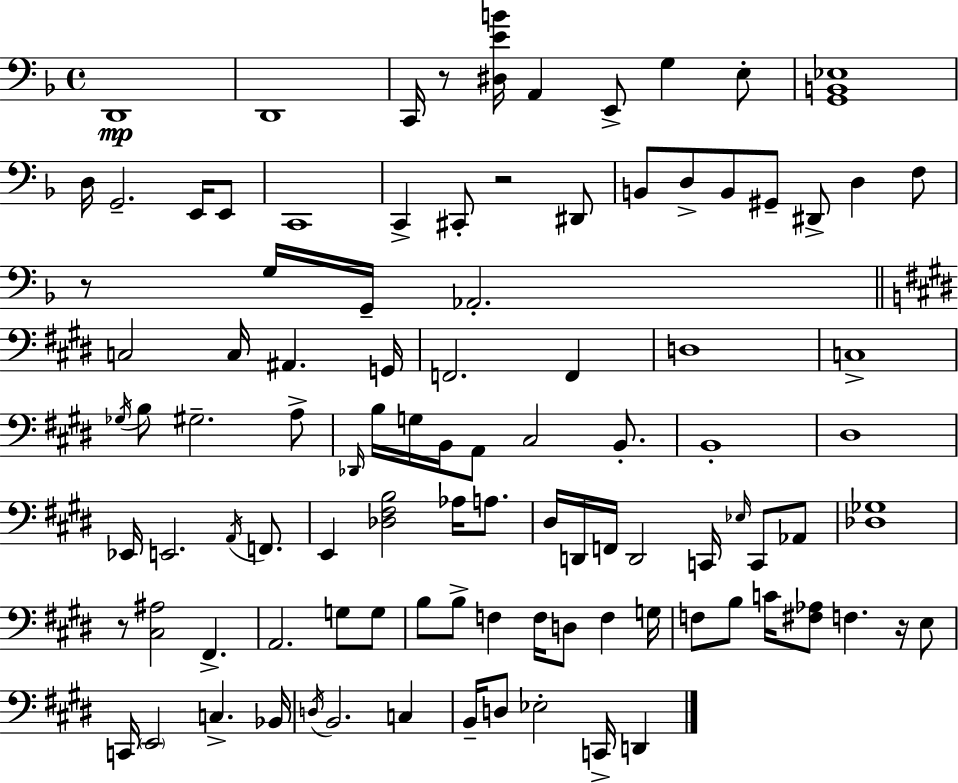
X:1
T:
M:C
L:1/8
K:F clef=bass
!mp!D,,8 | D,,8 | C,,/2 z [^D,E=B]/2 A,,2 !accent!E,, G,2 .E, | [G,,=B,,_E,]8 |
D,/2 !tenuto!G,,6 E,,/2 E,, | C,,8 | !accent!C,,2 .^C,, z4 ^D,, | =B,, !accent!D, =B,, !tenuto!^G,, !accent!^D,, =D,2 F, |
z G,/2 !tenuto!G,,/2 ._A,,6 ||
K:E clef=bass
=C,4 =C,/2 ^A,,3 =G,,/2 | =F,,6 =F,,2 | =D,8 | !accent!=C,8 |
{/_G,/2} B, !tenuto!^G,6 !accent!A, | {_D,,/2} B,/2 =G,/2 B,,/2 A,, C,4 .B,,3/2 | .B,,8 | D,8 |
_E,,/2 =E,,6 {/A,,/2} =F,,3/2 | E,,2 [_D,F,B,]4 _A,/2 =A,3/2 | D,/2 =D,,/2 =F,,/2 =D,,4 =C,,/2 {_E,/2} =C,, _A,, | [_D,_G,]8 |
z [C,^A,]4 !accent!F,,3 | A,,6 =G, =G, | B, !accent!B, =F,2 =F,/2 =D, =F,2 =G,/2 | =F, B, =C/2 [^F,_A,] =F,3 z/2 E, |
=C,,/2 E,,4 !accent!=C,3 _B,,/2 | {/=D,/2} B,,6 =C,2 | !tenuto!B,,/2 =D, ._E,4 !accent!=C,,/2 =D,,2 |]